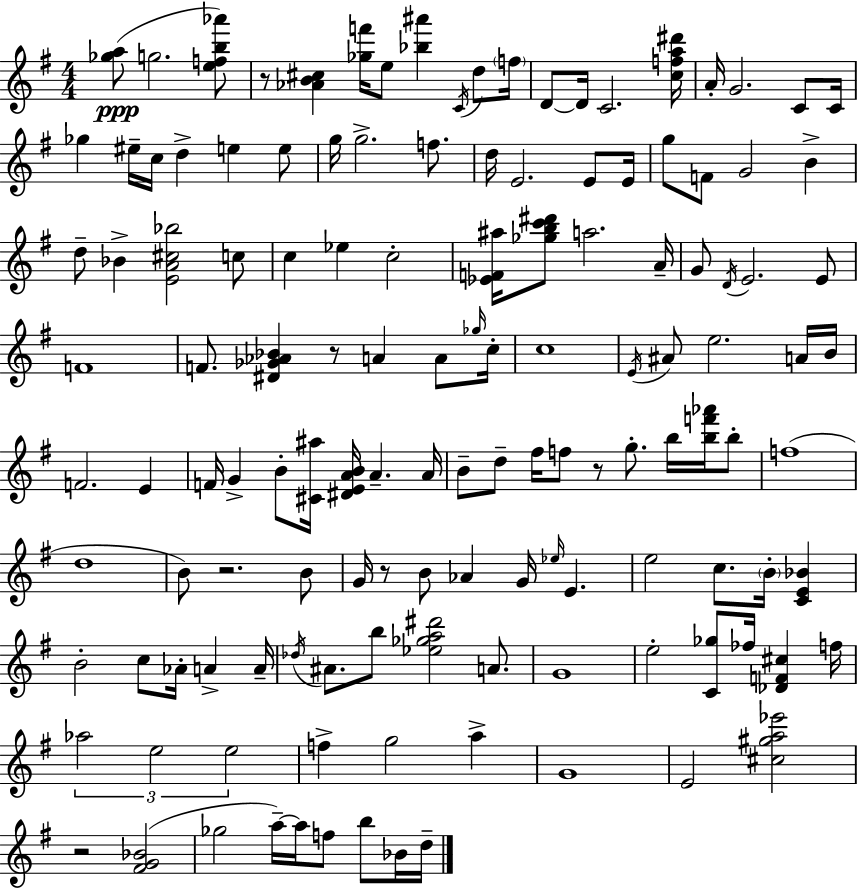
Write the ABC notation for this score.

X:1
T:
M:4/4
L:1/8
K:G
(!ppp![_ga] =g6 [e=fb_a']) | z [_AB^c]2 [_g=f']/2 e [_b^a']2 {/=C/2} d =f/2 | D- D/2 C6 [c=fa^d']/2 | .A/2 G6 C C/2 |
_g2 !tenuto!^e/2 c/2 !accent!d2 =e2 =e | g/2 !accent!g6 =f3/2 | d/2 E6 E E/2 | g =F G4 !accent!B2 |
!tenuto!d !accent!_B2 [EA^c_b]4 =c | c2 _e2 .c4 | [_E=F^a]/2 [_gbc'^d'] =a6 !tenuto!=A/2 | G {/D/2} E6 E |
=F8 | =F3/2 [^D_G_A_B]2 z =A2 =A {_g/2} .c/2 | c8 | {/E/2} ^A e6 =A/2 B/2 |
=F6 E2 | =F/2 !accent!G2 .B [^C^a]/2 [^DE=AB]/2 !tenuto!=A3 =A/2 | !tenuto!B !tenuto!d f/2 =f z .g3/2 b/2 [b=f'_a']/2 .b | (=f8 |
d8 | B) z6 B | G/2 z B _A2 G/2 {_e/2} =E3 | e4 c3/2 .B/2 [CE_B]2 |
.B4 c ._A/2 !accent!=A2 !tenuto!=A/2 | {/_d/2} ^A3/2 b [_e_g=a^d']4 =A3/2 | G8 | .e4 [C_g] _f/2 [_D=F^c]2 =f/2 |
(3_a4 e4 e4 | !accent!=f2 g4 !accent!a2 | G8 | E4 [^c^ga_e']4 |
z4 ([FG_B]4 | _g4 !tenuto!a/2-) a/2 =f b _B/2 !tenuto!d/2 |]